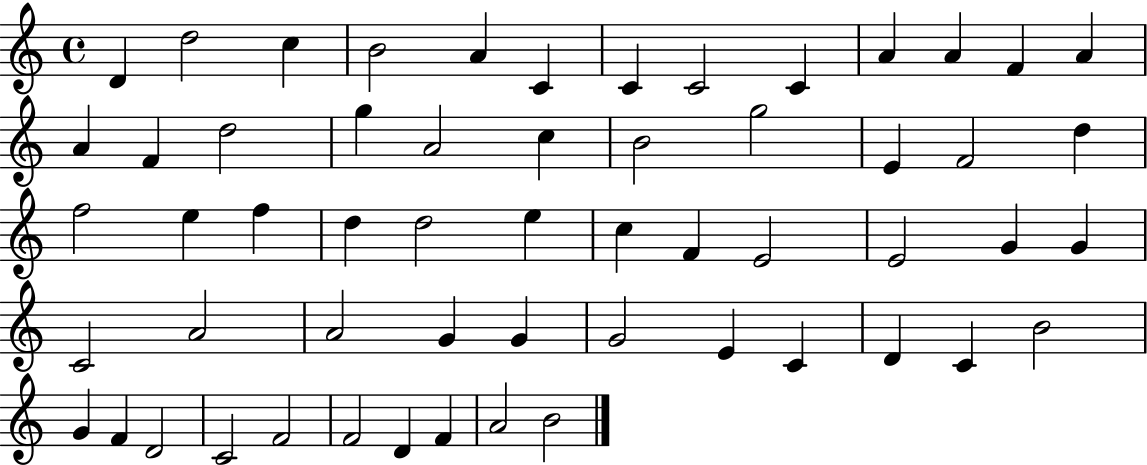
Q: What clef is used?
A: treble